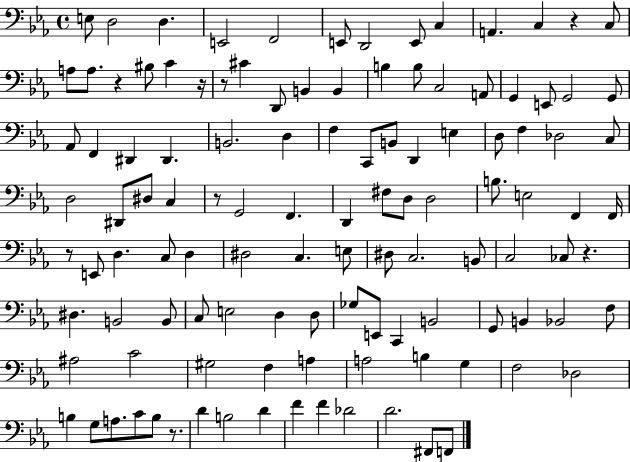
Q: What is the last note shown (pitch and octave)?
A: F2